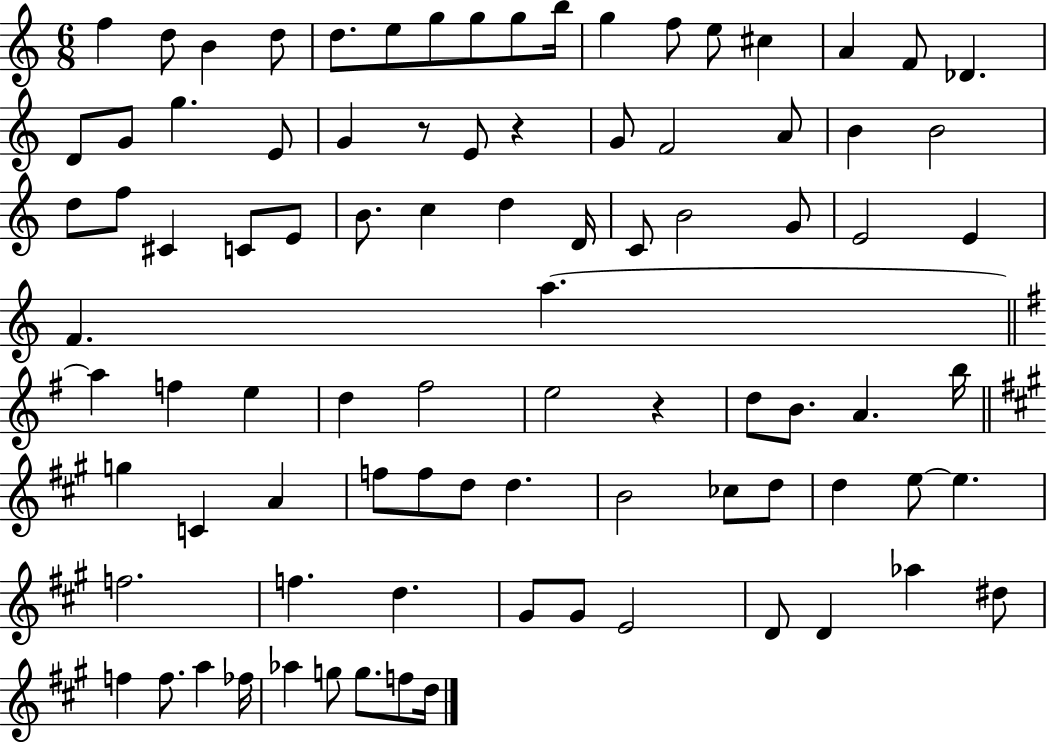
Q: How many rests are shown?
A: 3